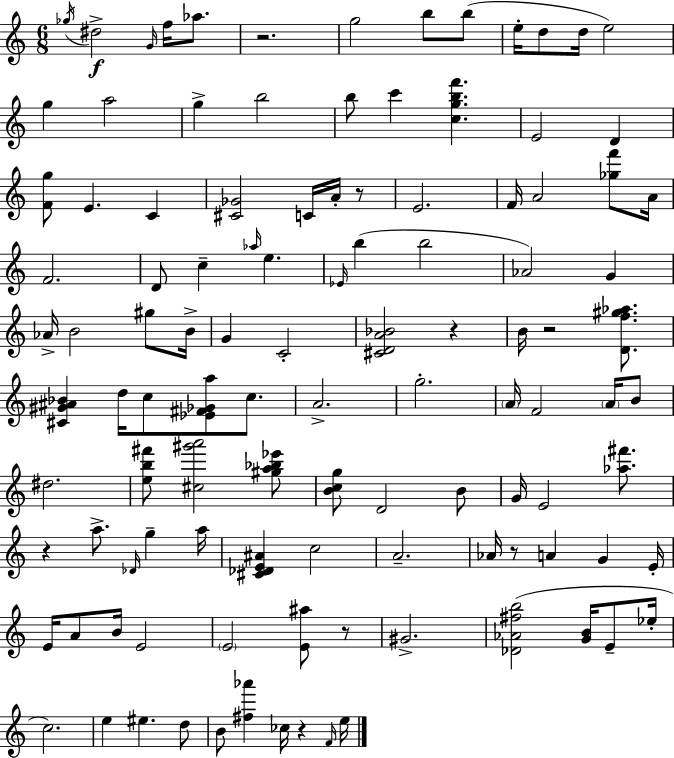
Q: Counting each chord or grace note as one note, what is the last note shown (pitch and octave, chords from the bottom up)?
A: E5